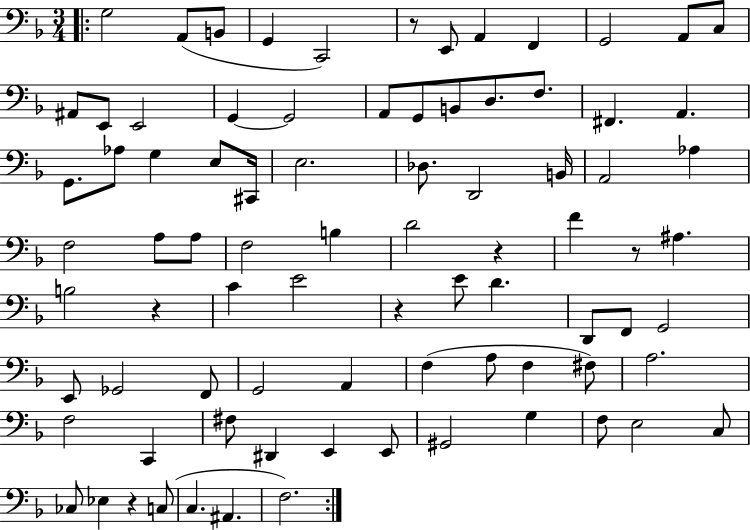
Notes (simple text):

G3/h A2/e B2/e G2/q C2/h R/e E2/e A2/q F2/q G2/h A2/e C3/e A#2/e E2/e E2/h G2/q G2/h A2/e G2/e B2/e D3/e. F3/e. F#2/q. A2/q. G2/e. Ab3/e G3/q E3/e C#2/s E3/h. Db3/e. D2/h B2/s A2/h Ab3/q F3/h A3/e A3/e F3/h B3/q D4/h R/q F4/q R/e A#3/q. B3/h R/q C4/q E4/h R/q E4/e D4/q. D2/e F2/e G2/h E2/e Gb2/h F2/e G2/h A2/q F3/q A3/e F3/q F#3/e A3/h. F3/h C2/q F#3/e D#2/q E2/q E2/e G#2/h G3/q F3/e E3/h C3/e Cb3/e Eb3/q R/q C3/e C3/q. A#2/q. F3/h.